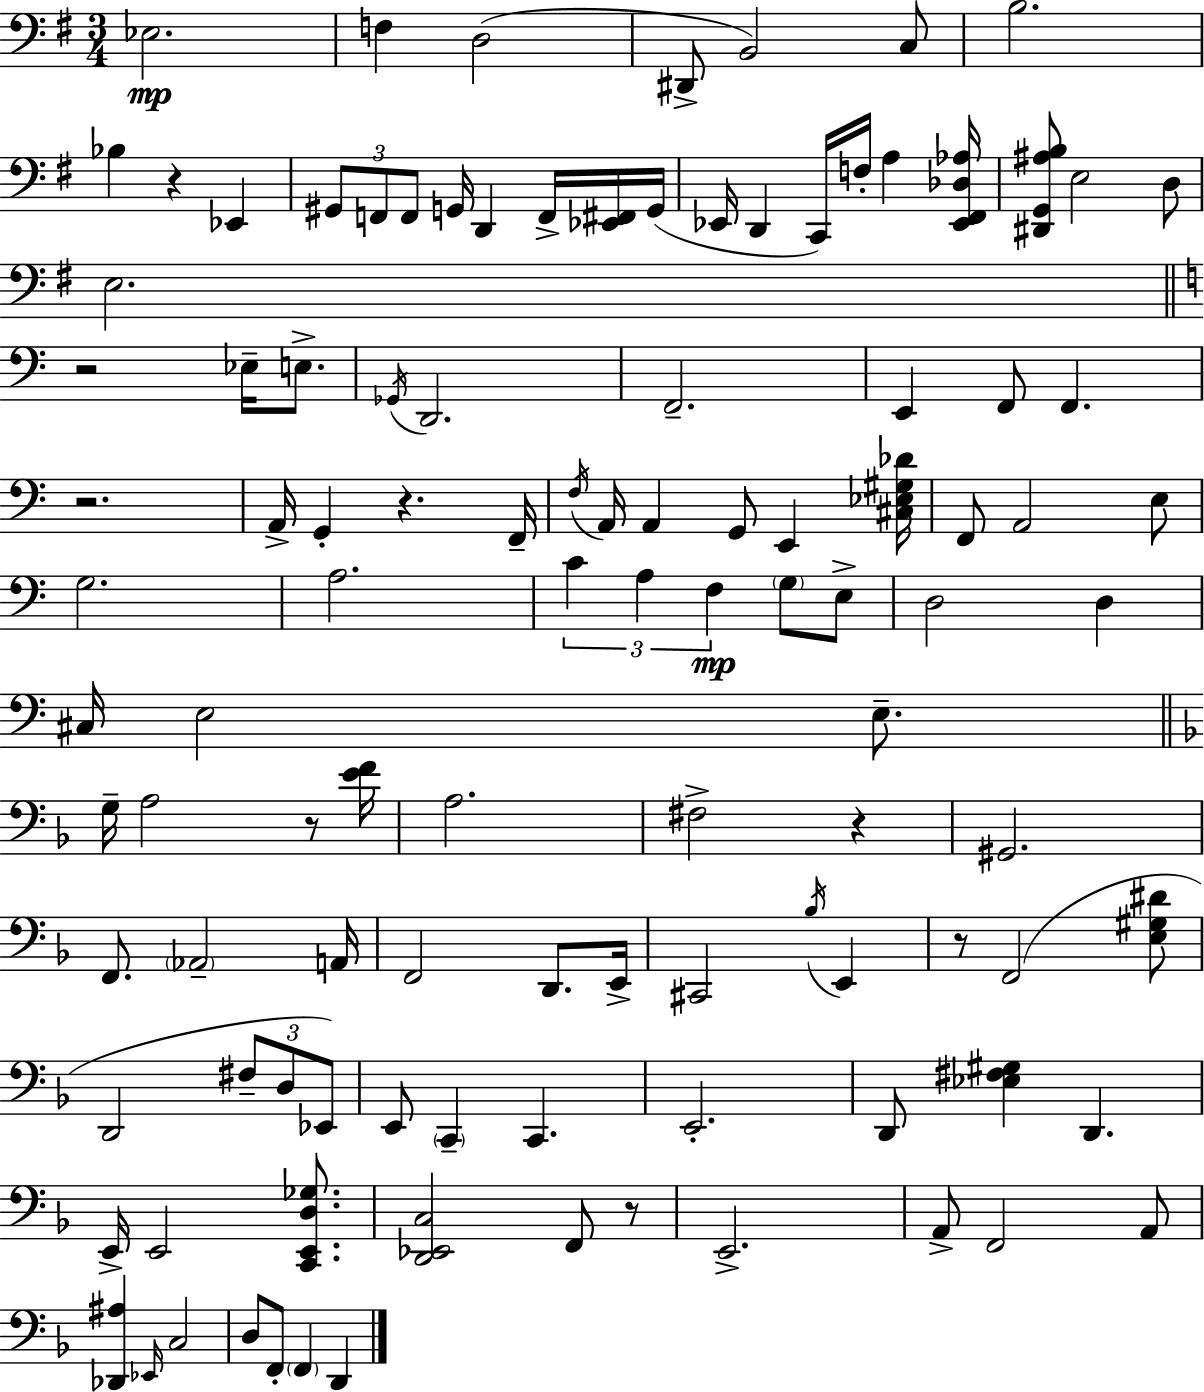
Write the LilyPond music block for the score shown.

{
  \clef bass
  \numericTimeSignature
  \time 3/4
  \key e \minor
  ees2.\mp | f4 d2( | dis,8-> b,2) c8 | b2. | \break bes4 r4 ees,4 | \tuplet 3/2 { gis,8 f,8 f,8 } g,16 d,4 f,16-> <ees, fis,>16 g,16( | ees,16 d,4 c,16) f16-. a4 <ees, fis, des aes>16 | <dis, g, ais b>8 e2 d8 | \break e2. | \bar "||" \break \key c \major r2 ees16-- e8.-> | \acciaccatura { ges,16 } d,2. | f,2.-- | e,4 f,8 f,4. | \break r2. | a,16-> g,4-. r4. f,16-- | \acciaccatura { f16 } a,16 a,4 g,8 e,4 <cis ees gis des'>16 | f,8 a,2 e8 | \break g2. | a2. | \tuplet 3/2 { c'4 a4 f4\mp } \parenthesize g8 e8-> | d2 d4 | \break cis16 e2 e8.-- | \bar "||" \break \key f \major g16-- a2 r8 <e' f'>16 | a2. | fis2-> r4 | gis,2. | \break f,8. \parenthesize aes,2-- a,16 | f,2 d,8. e,16-> | cis,2 \acciaccatura { bes16 } e,4 | r8 f,2( <e gis dis'>8 | \break d,2 \tuplet 3/2 { fis8-- d8 ees,8) } | e,8 \parenthesize c,4-- c,4. | e,2.-. | d,8 <ees fis gis>4 d,4. | \break e,16-> e,2 <c, e, d ges>8. | <d, ees, c>2 f,8 r8 | e,2.-> | a,8-> f,2 a,8 | \break <des, ais>4 \grace { ees,16 } c2 | d8 f,8-. \parenthesize f,4 d,4 | \bar "|."
}